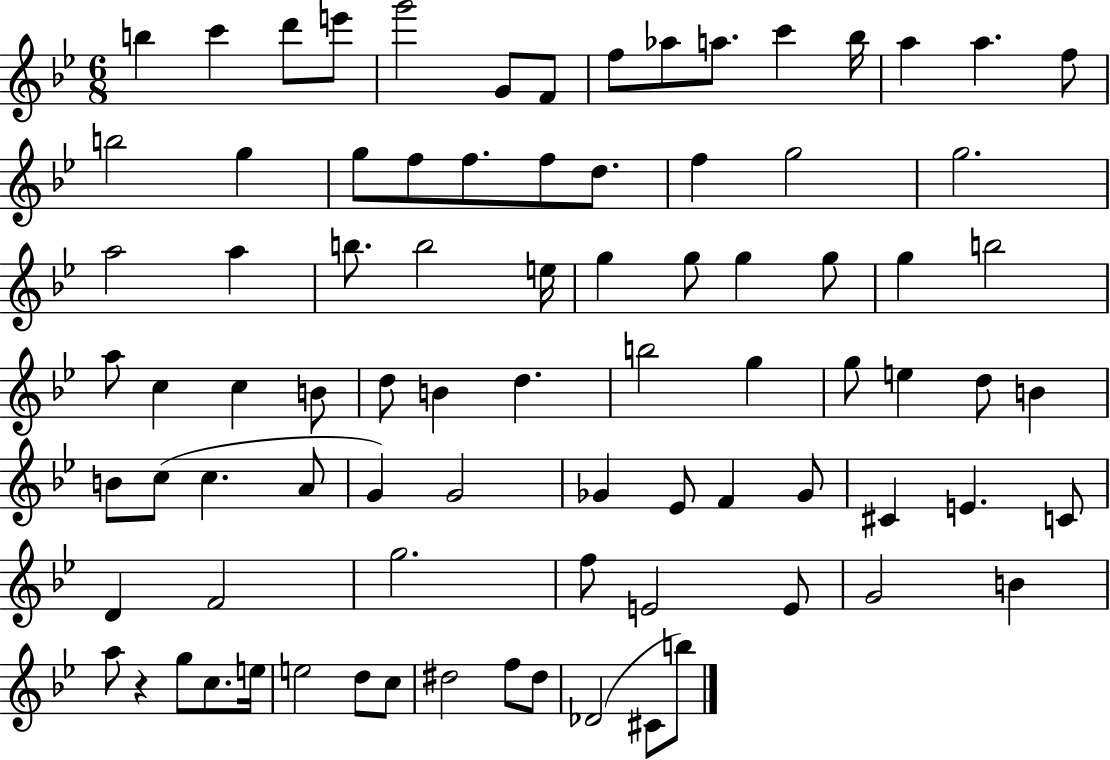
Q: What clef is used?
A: treble